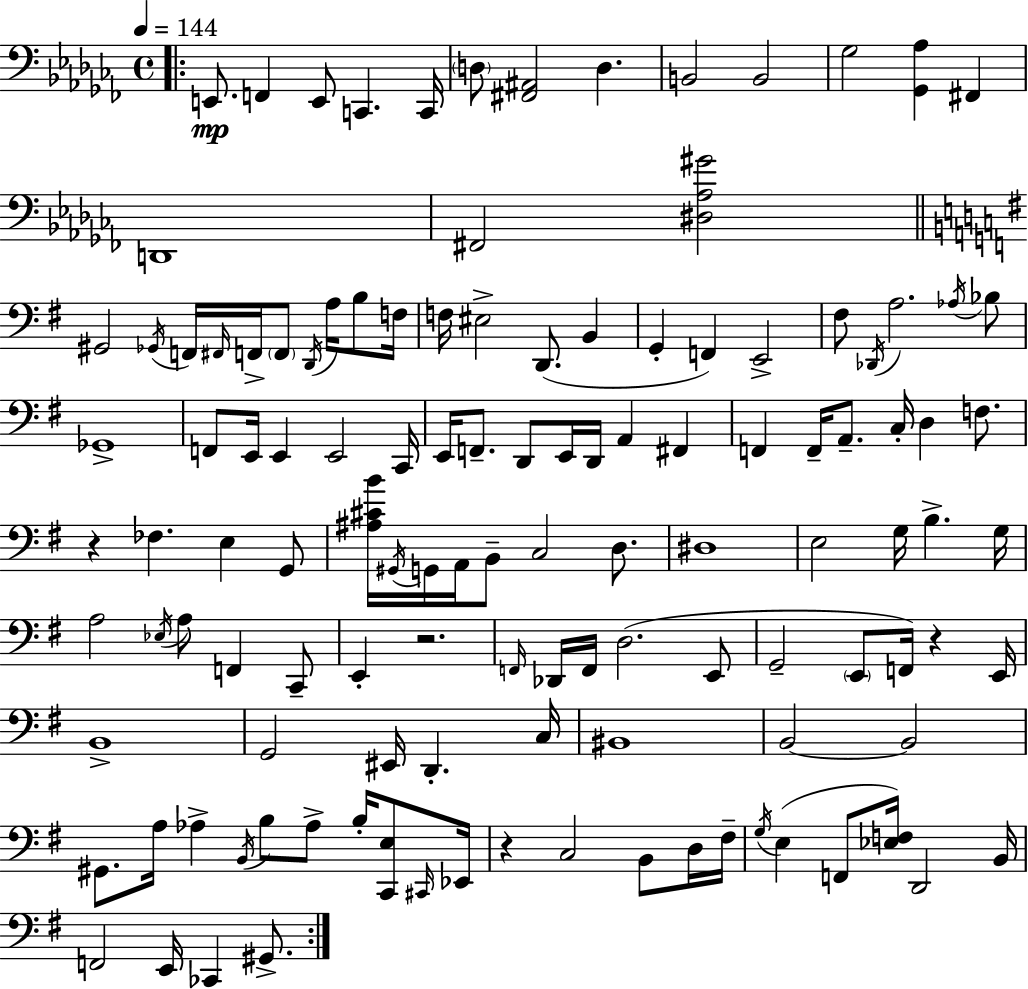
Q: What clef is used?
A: bass